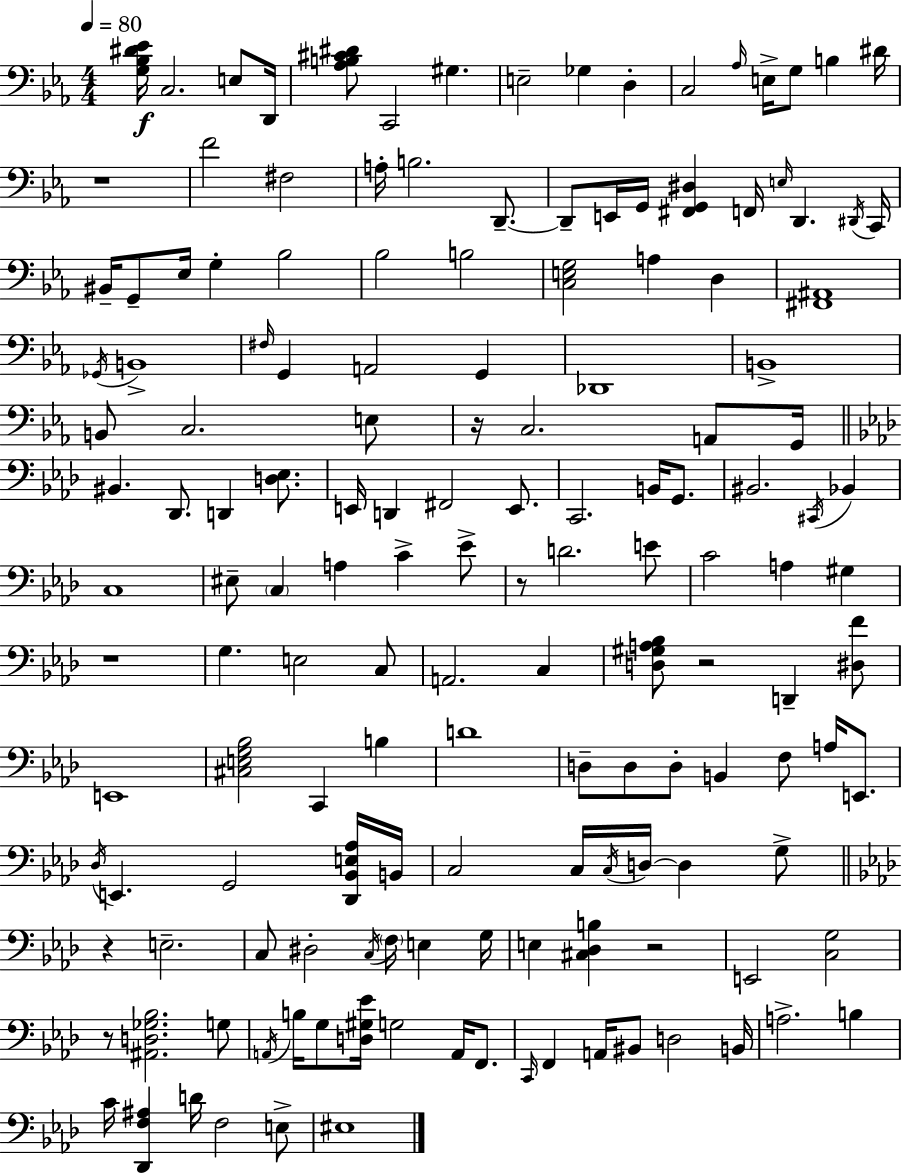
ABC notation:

X:1
T:
M:4/4
L:1/8
Q:1/4=80
K:Cm clef=bass
!f![G,B,^DE]/2 C,6 =E, =D,,/2 | [A,=B,^C^D] =C,,4 ^G,3 | !tenuto!=E,4 _G,2 .D,2 | C,4 {A,/2} !accent!=E,/2 G, =B,2 ^D/2 |
z8 | F4 ^F,4 | .=A,/2 =B,6 !tenuto!D,,3/2- | !tenuto!D,, =E,,/2 G,,/2 [^F,,G,,^D,]2 =F,,/2 {=E,/2} =D,,3 {/^D,,/2} C,,/2 |
!tenuto!^B,,/2 !tenuto!G,, E,/2 .G,2 _B,4 | B,4 =B,4 | [C,=E,G,]4 =A,2 D,2 | [^F,,^A,,]8 |
{/_G,,/2} !accent!=B,,8 | {^F,/2} G,,2 =A,,4 G,,2 | _D,,8 | !accent!=B,,8 |
=B,, C,6 =E, | z/2 C,6 =A,, G,,/2 ||
K:Fm clef=bass
^B,,3 D,,3/2 =D,,2 [=D,E,]3/2 | =E,,/2 =D,,2 ^F,,4 =E,,3/2 | C,,6 =B,,/2 G,,3/2 | ^B,,6 {/^C,,/2} _B,,2 |
C,8 | !tenuto!^E, C,2 =A,2 !accent!C2 !accent!_E | z =D6 =E | C4 =A,2 ^G,2 |
z8 | G,3 =E,4 C, | =A,,6 C,2 | [=D,^G,=A,B,] z4 !tenuto!=D,,2 [^D,F] |
=E,,8 | [^C,=E,G,B,]4 =C,,2 =B,2 | =D8 | !tenuto!=D, =D, .=D, =B,,2 F, =A,/2 =E,,3/2 |
{/D,/2} =E,,3 G,,4 [D,,B,,=E,A,]/2 =B,,/2 | C,4 C,/2 {/C,/2} =D,/2- =D,2 !accent!G, ||
K:Ab clef=bass
z2 !tenuto!=E,6 | C, .^D,4 {/C,/2} F,/2 =E,2 G,/2 | =E,2 [^C,D,=B,]2 z4 | =E,,4 [C,G,]4 |
z [^A,,=D,_G,B,]6 =G, | {/=A,,/2} =B,/2 G, [=D,^G,E]/2 =G,4 =A,,/2 F,,3/2 | {C,,/2} F,,2 =A,,/2 ^B,, =D,4 =B,,/2 | !accent!=A,6 =B,2 |
C/2 [D,,F,^A,]2 =D/2 F,4 !accent!=E, | ^E,8 |]